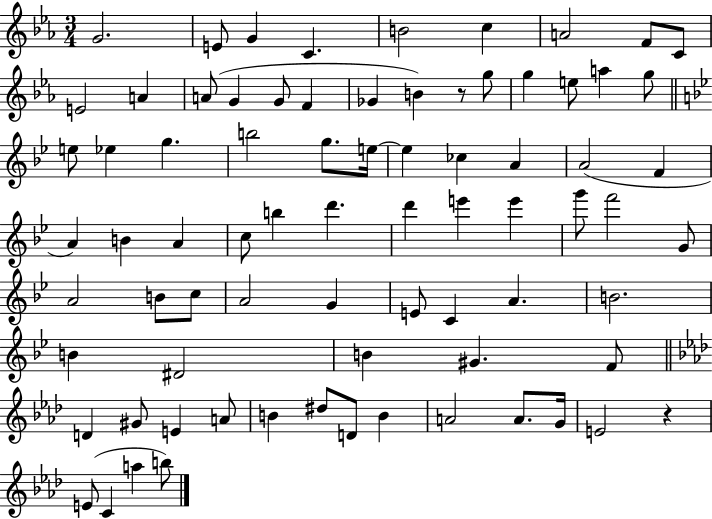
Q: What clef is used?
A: treble